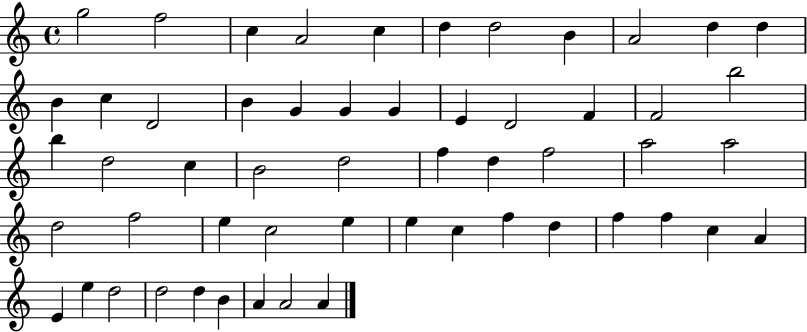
G5/h F5/h C5/q A4/h C5/q D5/q D5/h B4/q A4/h D5/q D5/q B4/q C5/q D4/h B4/q G4/q G4/q G4/q E4/q D4/h F4/q F4/h B5/h B5/q D5/h C5/q B4/h D5/h F5/q D5/q F5/h A5/h A5/h D5/h F5/h E5/q C5/h E5/q E5/q C5/q F5/q D5/q F5/q F5/q C5/q A4/q E4/q E5/q D5/h D5/h D5/q B4/q A4/q A4/h A4/q